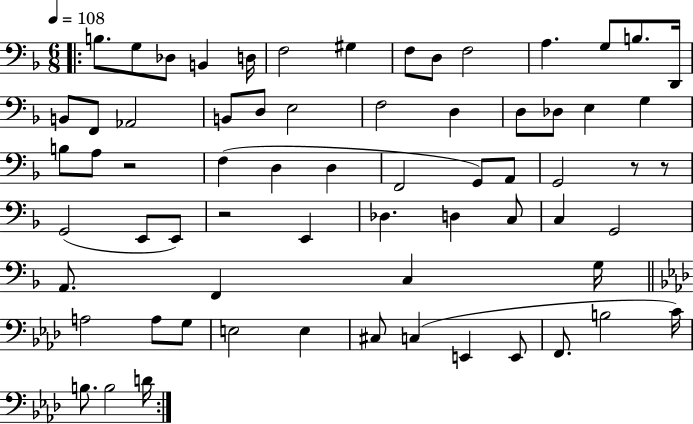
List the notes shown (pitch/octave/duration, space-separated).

B3/e. G3/e Db3/e B2/q D3/s F3/h G#3/q F3/e D3/e F3/h A3/q. G3/e B3/e. D2/s B2/e F2/e Ab2/h B2/e D3/e E3/h F3/h D3/q D3/e Db3/e E3/q G3/q B3/e A3/e R/h F3/q D3/q D3/q F2/h G2/e A2/e G2/h R/e R/e G2/h E2/e E2/e R/h E2/q Db3/q. D3/q C3/e C3/q G2/h A2/e. F2/q C3/q G3/s A3/h A3/e G3/e E3/h E3/q C#3/e C3/q E2/q E2/e F2/e. B3/h C4/s B3/e. B3/h D4/s